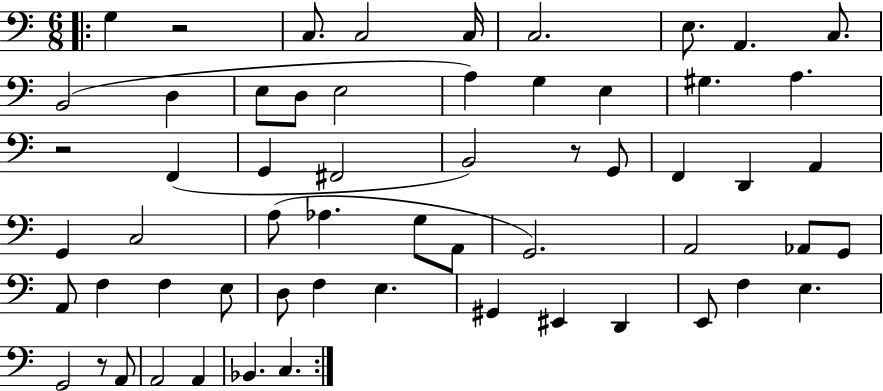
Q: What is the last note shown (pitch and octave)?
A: C3